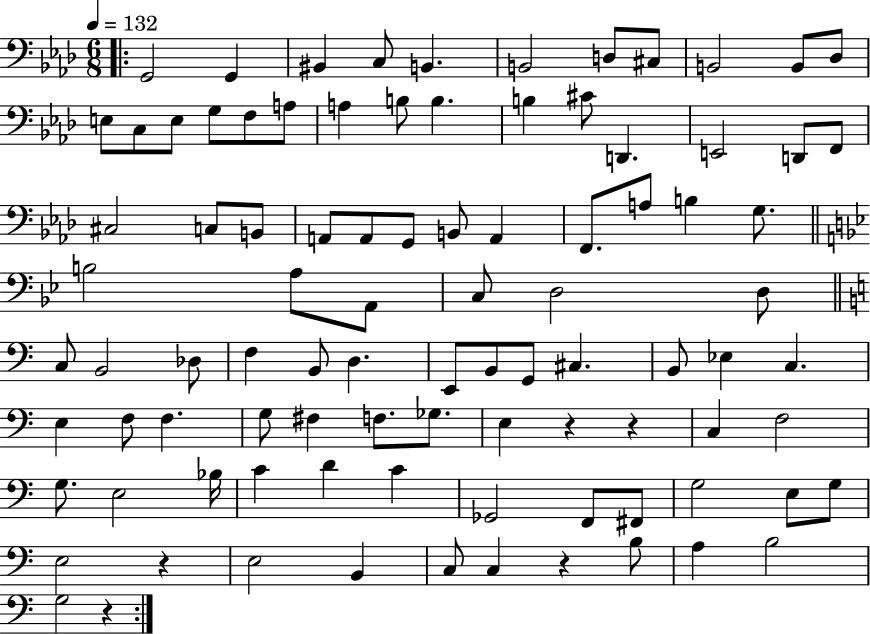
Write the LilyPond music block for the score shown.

{
  \clef bass
  \numericTimeSignature
  \time 6/8
  \key aes \major
  \tempo 4 = 132
  \repeat volta 2 { \bar ".|:" g,2 g,4 | bis,4 c8 b,4. | b,2 d8 cis8 | b,2 b,8 des8 | \break e8 c8 e8 g8 f8 a8 | a4 b8 b4. | b4 cis'8 d,4. | e,2 d,8 f,8 | \break cis2 c8 b,8 | a,8 a,8 g,8 b,8 a,4 | f,8. a8 b4 g8. | \bar "||" \break \key bes \major b2 a8 a,8 | c8 d2 d8 | \bar "||" \break \key c \major c8 b,2 des8 | f4 b,8 d4. | e,8 b,8 g,8 cis4. | b,8 ees4 c4. | \break e4 f8 f4. | g8 fis4 f8. ges8. | e4 r4 r4 | c4 f2 | \break g8. e2 bes16 | c'4 d'4 c'4 | ges,2 f,8 fis,8 | g2 e8 g8 | \break e2 r4 | e2 b,4 | c8 c4 r4 b8 | a4 b2 | \break g2 r4 | }
}